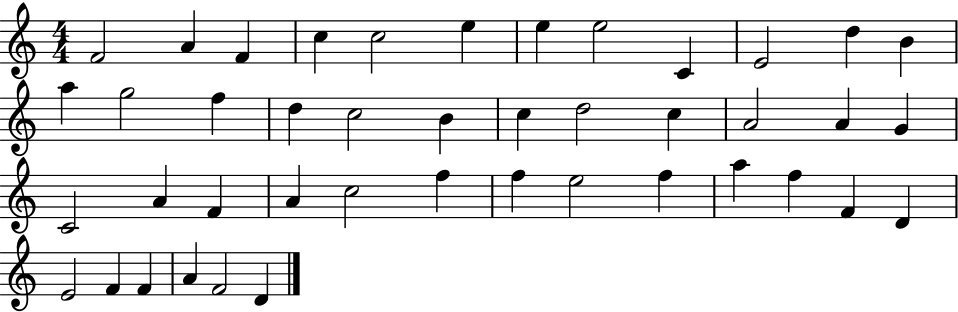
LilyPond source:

{
  \clef treble
  \numericTimeSignature
  \time 4/4
  \key c \major
  f'2 a'4 f'4 | c''4 c''2 e''4 | e''4 e''2 c'4 | e'2 d''4 b'4 | \break a''4 g''2 f''4 | d''4 c''2 b'4 | c''4 d''2 c''4 | a'2 a'4 g'4 | \break c'2 a'4 f'4 | a'4 c''2 f''4 | f''4 e''2 f''4 | a''4 f''4 f'4 d'4 | \break e'2 f'4 f'4 | a'4 f'2 d'4 | \bar "|."
}